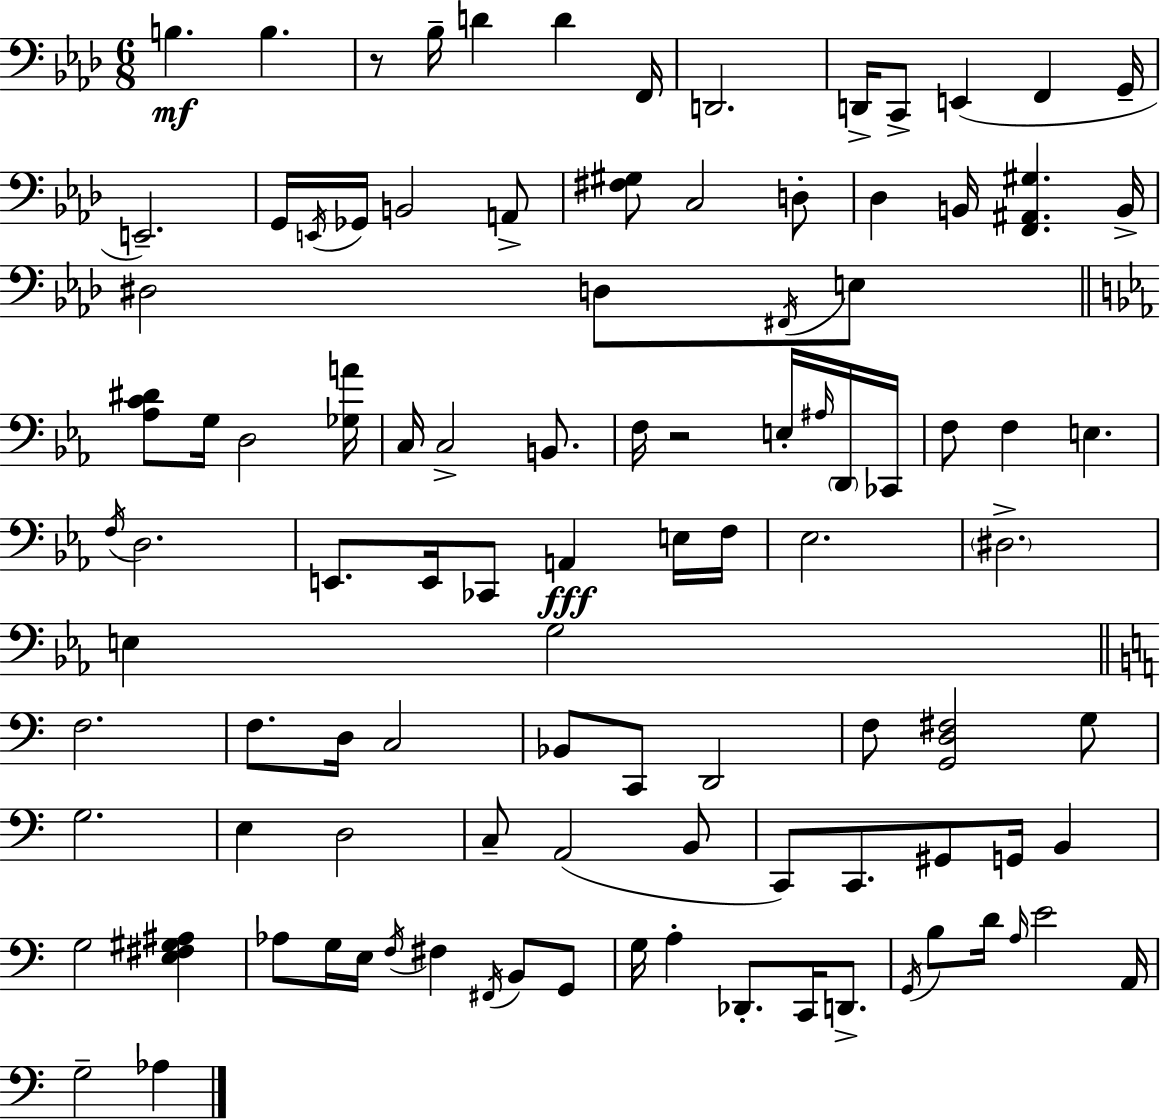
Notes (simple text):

B3/q. B3/q. R/e Bb3/s D4/q D4/q F2/s D2/h. D2/s C2/e E2/q F2/q G2/s E2/h. G2/s {E2/s} Gb2/s B2/h A2/e [F#3,G#3]/e C3/h D3/e Db3/q B2/s [F2,A#2,G#3]/q. B2/s D#3/h D3/e {F#2/s} E3/e [Ab3,C4,D#4]/e G3/s D3/h [Gb3,A4]/s C3/s C3/h B2/e. F3/s R/h E3/s {A#3/s} D2/s Cb2/s F3/e F3/q E3/q. {F3/s} D3/h. E2/e. E2/s Cb2/e A2/q E3/s F3/s Eb3/h. D#3/h. E3/q G3/h F3/h. F3/e. D3/s C3/h Bb2/e C2/e D2/h F3/e [G2,D3,F#3]/h G3/e G3/h. E3/q D3/h C3/e A2/h B2/e C2/e C2/e. G#2/e G2/s B2/q G3/h [E3,F#3,G#3,A#3]/q Ab3/e G3/s E3/s {F3/s} F#3/q {F#2/s} B2/e G2/e G3/s A3/q Db2/e. C2/s D2/e. {G2/s} B3/e D4/s {A3/s} E4/h A2/s G3/h Ab3/q